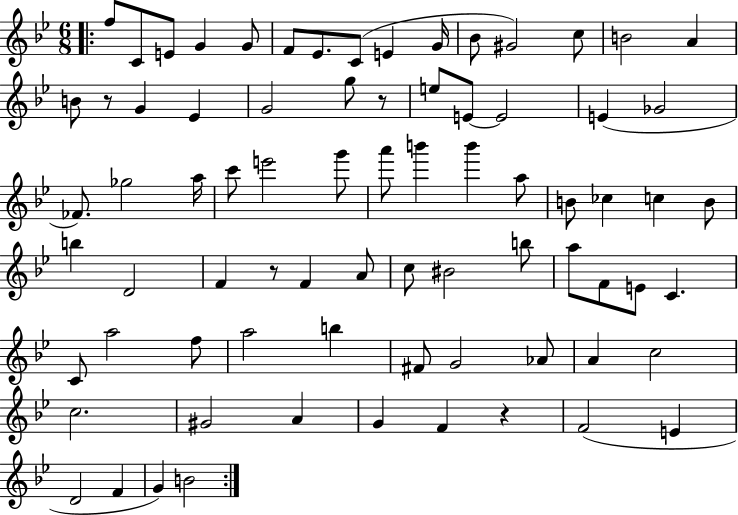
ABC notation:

X:1
T:
M:6/8
L:1/8
K:Bb
|: f C =E G2 G | F E3/2 (C =E2 G/2 | B ^G4) c | =B4 A2 |
=B z G2 E2 | G4 g z | =e =E- =E4 | (=E2 _G4 |
_F3/2) _g4 a/2 | c' =e'4 g' | a' =b'2 =b'2 a | =B _c2 =c2 =B |
=b2 D4 | F2 z F2 A | c ^B4 =b | a F =E C3 |
C a4 f | a4 =b2 | ^F G4 _A | A2 c4 |
c6 | ^G4 A2 | G2 F2 z2 | (F4 =E2 |
D4 F2 | G2) =B4 :|